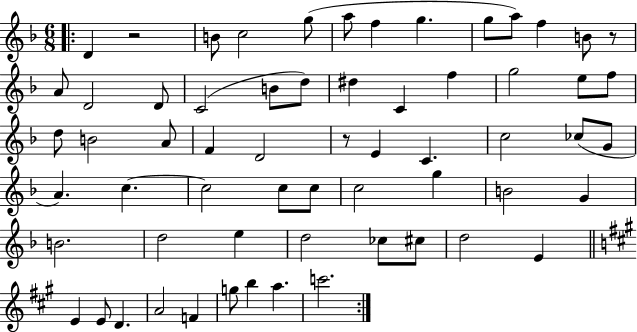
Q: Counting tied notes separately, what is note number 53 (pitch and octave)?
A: D4